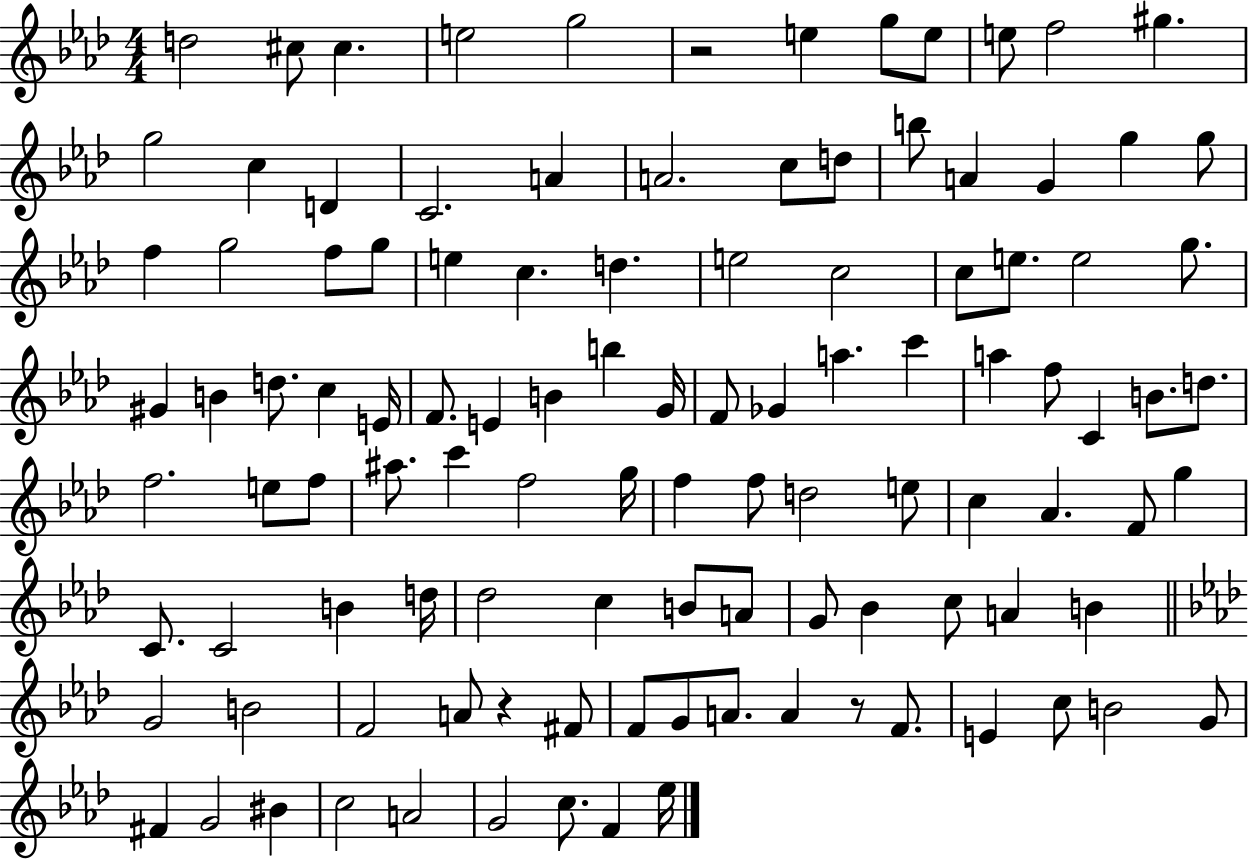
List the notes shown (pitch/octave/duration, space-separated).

D5/h C#5/e C#5/q. E5/h G5/h R/h E5/q G5/e E5/e E5/e F5/h G#5/q. G5/h C5/q D4/q C4/h. A4/q A4/h. C5/e D5/e B5/e A4/q G4/q G5/q G5/e F5/q G5/h F5/e G5/e E5/q C5/q. D5/q. E5/h C5/h C5/e E5/e. E5/h G5/e. G#4/q B4/q D5/e. C5/q E4/s F4/e. E4/q B4/q B5/q G4/s F4/e Gb4/q A5/q. C6/q A5/q F5/e C4/q B4/e. D5/e. F5/h. E5/e F5/e A#5/e. C6/q F5/h G5/s F5/q F5/e D5/h E5/e C5/q Ab4/q. F4/e G5/q C4/e. C4/h B4/q D5/s Db5/h C5/q B4/e A4/e G4/e Bb4/q C5/e A4/q B4/q G4/h B4/h F4/h A4/e R/q F#4/e F4/e G4/e A4/e. A4/q R/e F4/e. E4/q C5/e B4/h G4/e F#4/q G4/h B#4/q C5/h A4/h G4/h C5/e. F4/q Eb5/s